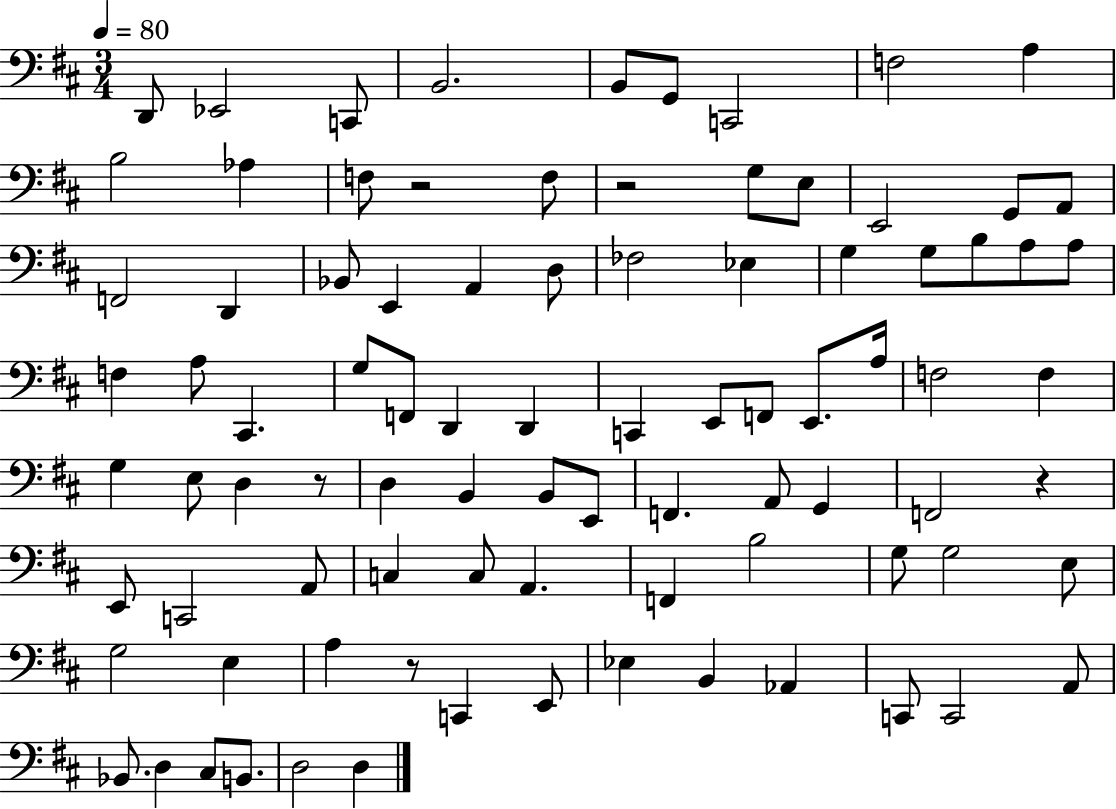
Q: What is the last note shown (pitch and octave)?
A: D3